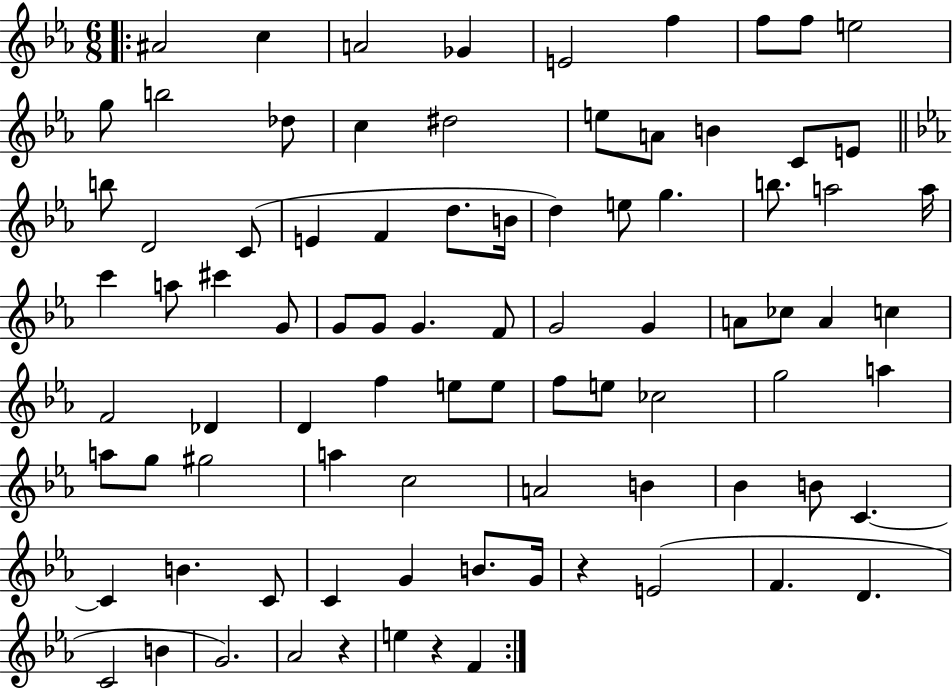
A#4/h C5/q A4/h Gb4/q E4/h F5/q F5/e F5/e E5/h G5/e B5/h Db5/e C5/q D#5/h E5/e A4/e B4/q C4/e E4/e B5/e D4/h C4/e E4/q F4/q D5/e. B4/s D5/q E5/e G5/q. B5/e. A5/h A5/s C6/q A5/e C#6/q G4/e G4/e G4/e G4/q. F4/e G4/h G4/q A4/e Cb5/e A4/q C5/q F4/h Db4/q D4/q F5/q E5/e E5/e F5/e E5/e Cb5/h G5/h A5/q A5/e G5/e G#5/h A5/q C5/h A4/h B4/q Bb4/q B4/e C4/q. C4/q B4/q. C4/e C4/q G4/q B4/e. G4/s R/q E4/h F4/q. D4/q. C4/h B4/q G4/h. Ab4/h R/q E5/q R/q F4/q